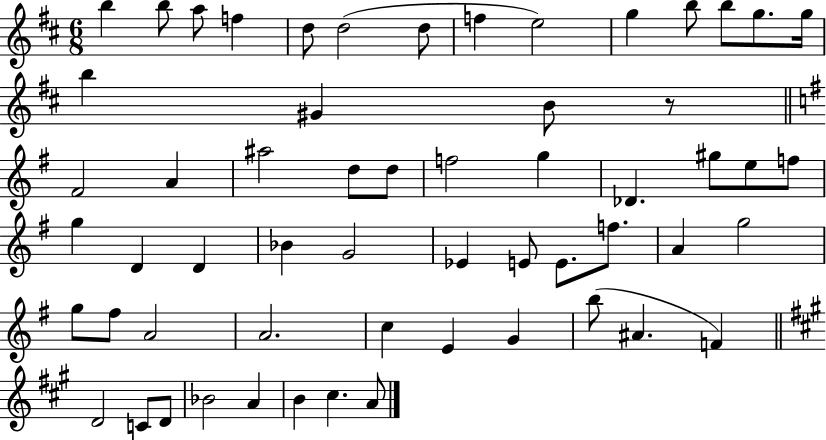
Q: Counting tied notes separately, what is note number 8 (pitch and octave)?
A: F5